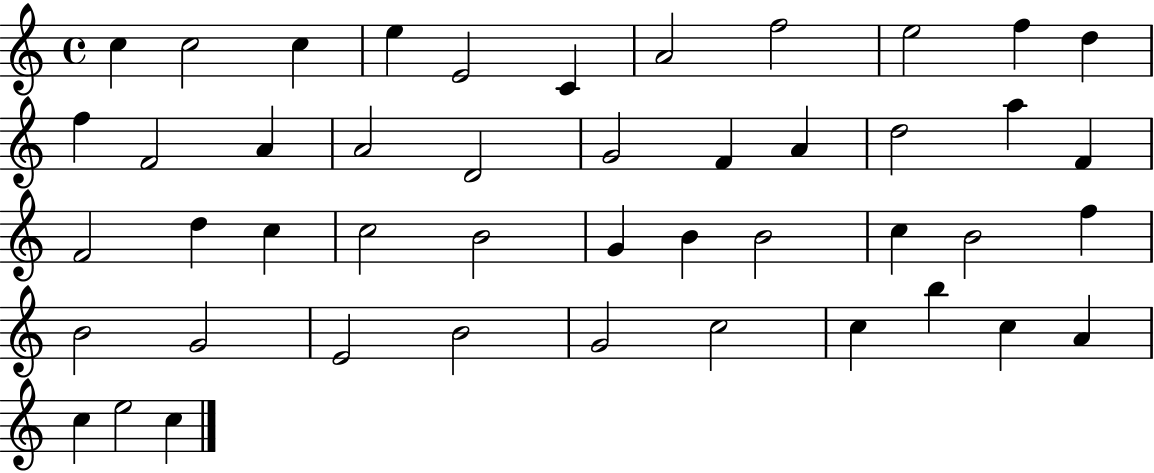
{
  \clef treble
  \time 4/4
  \defaultTimeSignature
  \key c \major
  c''4 c''2 c''4 | e''4 e'2 c'4 | a'2 f''2 | e''2 f''4 d''4 | \break f''4 f'2 a'4 | a'2 d'2 | g'2 f'4 a'4 | d''2 a''4 f'4 | \break f'2 d''4 c''4 | c''2 b'2 | g'4 b'4 b'2 | c''4 b'2 f''4 | \break b'2 g'2 | e'2 b'2 | g'2 c''2 | c''4 b''4 c''4 a'4 | \break c''4 e''2 c''4 | \bar "|."
}